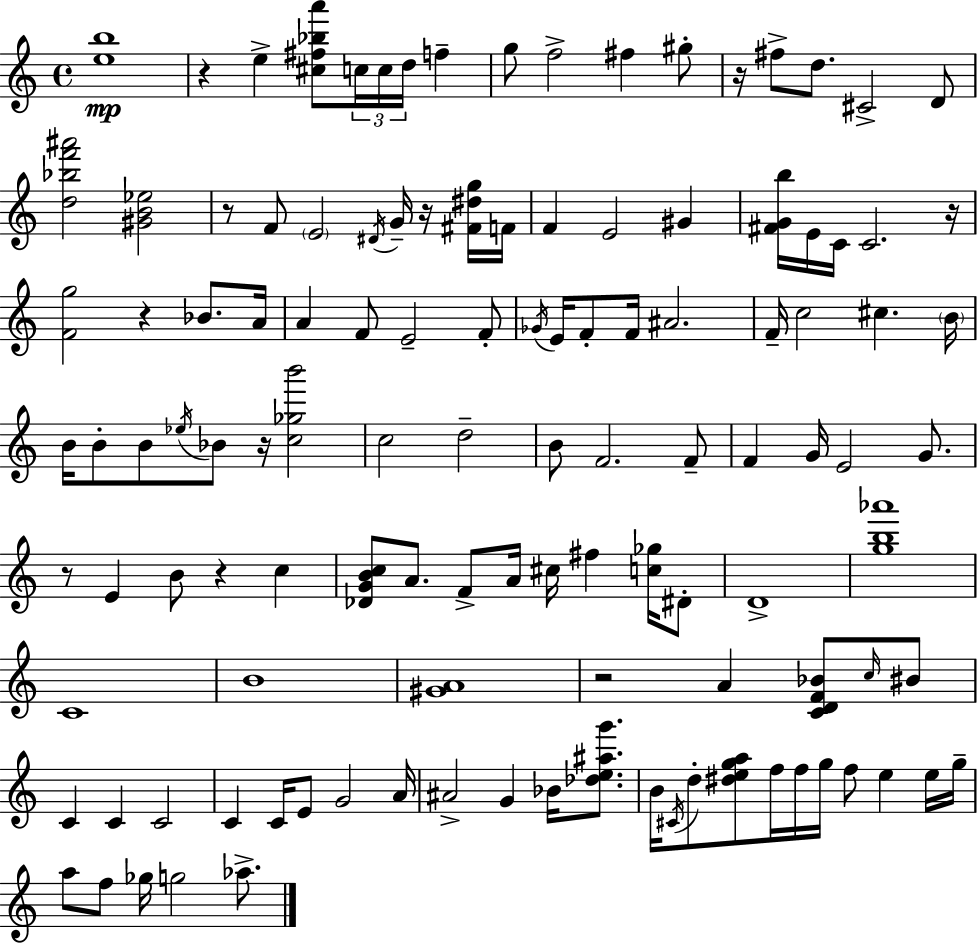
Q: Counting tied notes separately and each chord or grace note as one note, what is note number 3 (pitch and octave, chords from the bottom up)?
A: [C#5,F#5,Bb5,A6]